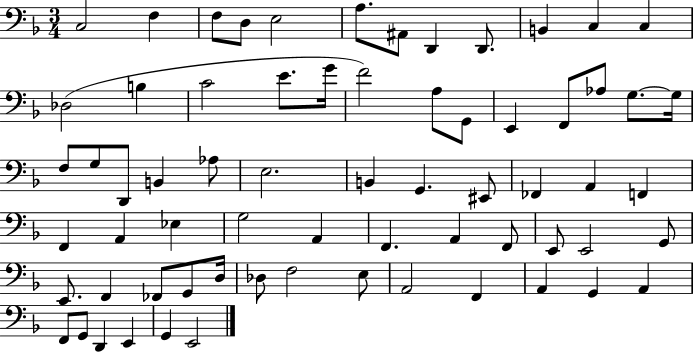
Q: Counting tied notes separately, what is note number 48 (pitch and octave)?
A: G2